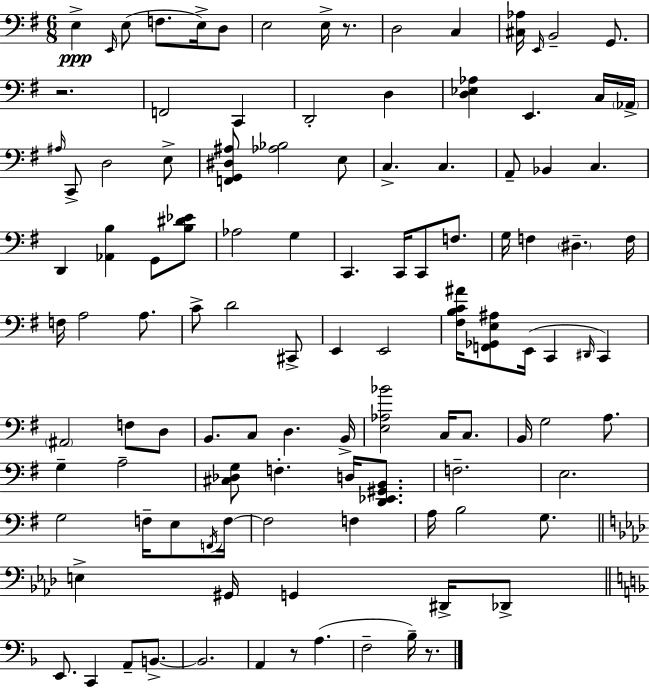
E3/q {E2/s} E3/e F3/e. E3/s D3/e E3/h E3/s R/e. D3/h C3/q [C#3,Ab3]/s {E2/s} B2/h G2/e. R/h. F2/h C2/q D2/h D3/q [D3,Eb3,Ab3]/q E2/q. C3/s Ab2/s {A#3/s} C2/e D3/h E3/e [F2,G2,D#3,A#3]/e [Ab3,Bb3]/h E3/e C3/q. C3/q. A2/e Bb2/q C3/q. D2/q [Ab2,B3]/q G2/e [B3,D#4,Eb4]/e Ab3/h G3/q C2/q. C2/s C2/e F3/e. G3/s F3/q D#3/q. F3/s F3/s A3/h A3/e. C4/e D4/h C#2/e E2/q E2/h [F#3,B3,C4,A#4]/s [F2,Gb2,E3,A#3]/e E2/s C2/q {D#2/s} C2/q A#2/h F3/e D3/e B2/e. C3/e D3/q. B2/s [E3,Ab3,Bb4]/h C3/s C3/e. B2/s G3/h A3/e. G3/q A3/h [C#3,Db3,G3]/e F3/q. D3/s [D2,Eb2,G#2,B2]/e. F3/h. E3/h. G3/h F3/s E3/e {F2/s} F3/s F3/h F3/q A3/s B3/h G3/e. E3/q G#2/s G2/q D#2/s Db2/e E2/e. C2/q A2/e B2/e. B2/h. A2/q R/e A3/q. F3/h Bb3/s R/e.